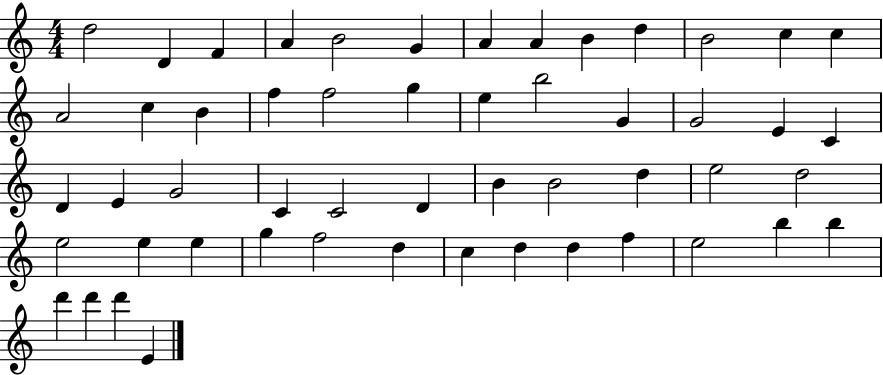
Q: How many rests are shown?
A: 0